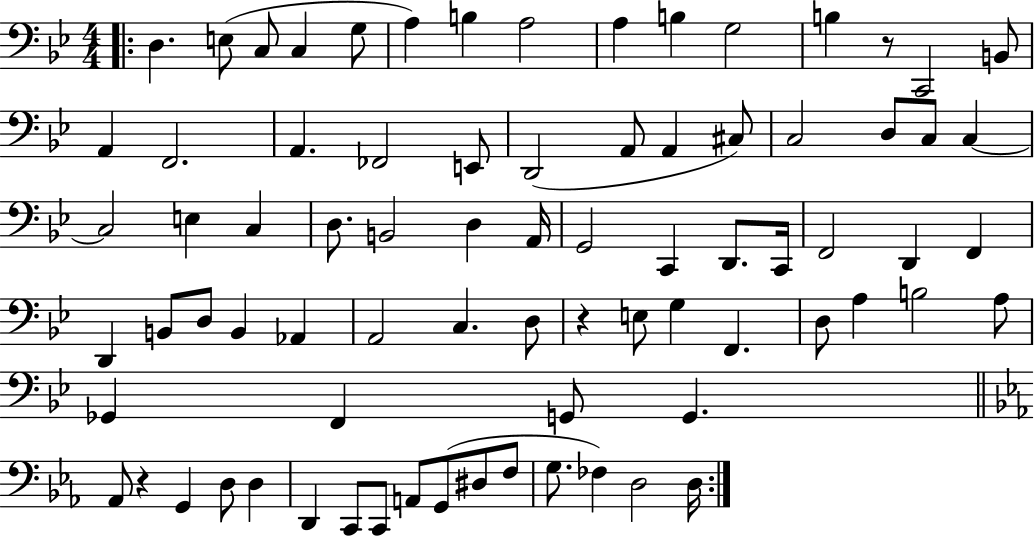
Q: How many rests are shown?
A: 3